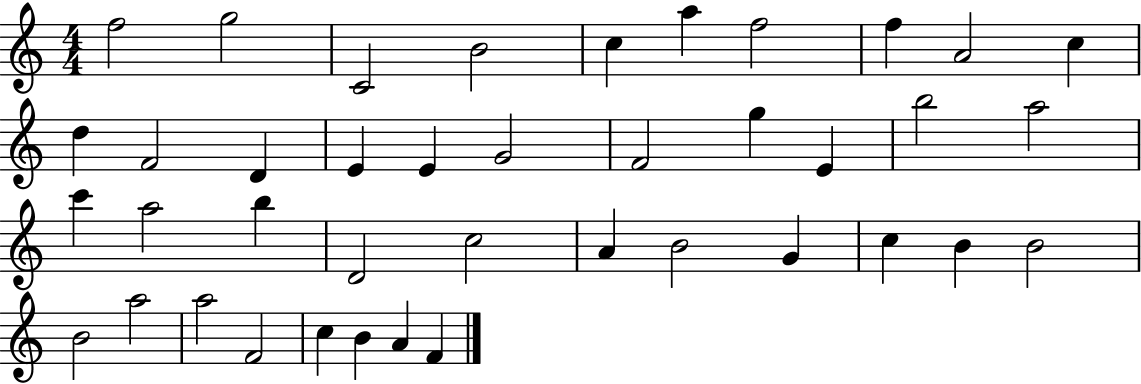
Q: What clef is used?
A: treble